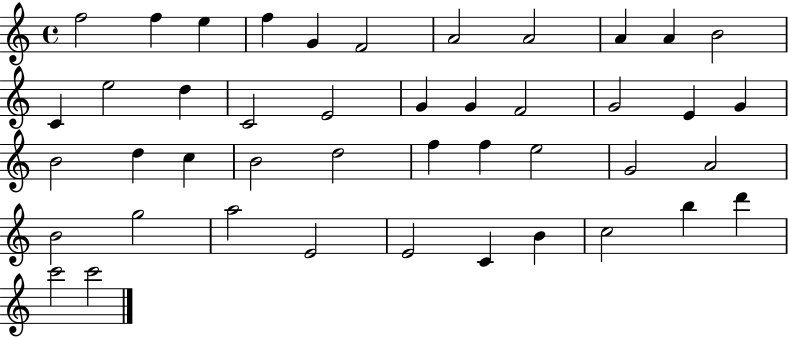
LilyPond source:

{
  \clef treble
  \time 4/4
  \defaultTimeSignature
  \key c \major
  f''2 f''4 e''4 | f''4 g'4 f'2 | a'2 a'2 | a'4 a'4 b'2 | \break c'4 e''2 d''4 | c'2 e'2 | g'4 g'4 f'2 | g'2 e'4 g'4 | \break b'2 d''4 c''4 | b'2 d''2 | f''4 f''4 e''2 | g'2 a'2 | \break b'2 g''2 | a''2 e'2 | e'2 c'4 b'4 | c''2 b''4 d'''4 | \break c'''2 c'''2 | \bar "|."
}